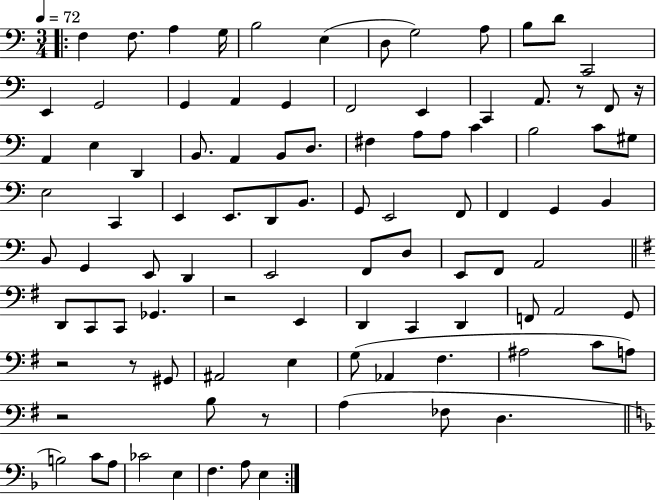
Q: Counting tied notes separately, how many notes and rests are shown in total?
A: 97